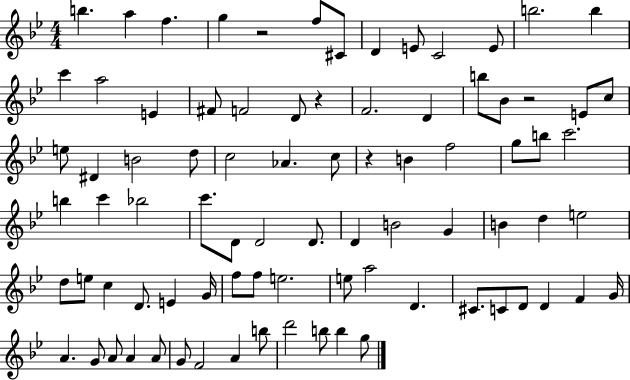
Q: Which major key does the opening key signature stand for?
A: Bb major